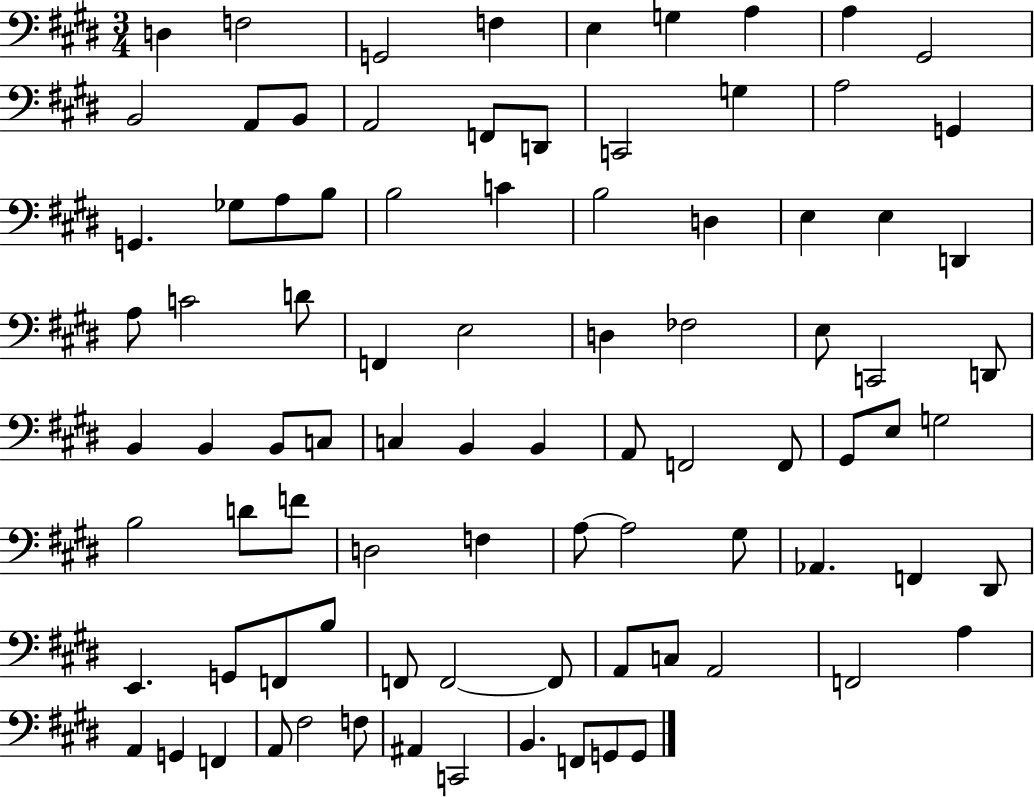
X:1
T:
M:3/4
L:1/8
K:E clef=bass
=D,2 =F,4 | =G,,4 =F,2 | E,2 =G,2 A,2 | A,2 G,,4 |
B,,4 A,, B,, | A,,4 =F,, =D,, | =C,,4 =G,2 | A,4 =G,,2 |
=G,,3 _G, A, B, | B,4 =C2 | B,4 =D,2 | E,2 E,2 =D,,2 |
A, =C4 =D | =F,,2 E,4 | =D,2 _F,4 | E, =C,,4 =D,, |
B,,2 B,,2 B,, =C, | =C,2 B,,2 B,,2 | A,, =F,,4 =F,, | G,, E, =G,4 |
B,4 =D =F | =D,4 =F,2 | A,- A,4 G, | _A,,3 =F,,2 D,, |
E,,3 =G,, =F,, B, | =F,, =F,,4- =F,, | A,, =C, A,,4 | =F,,4 A,2 |
A,,2 =G,,2 =F,,2 | A,, F,4 =F, | ^A,,2 =C,,4 | B,,3 =F,, =G,, =G,, |]